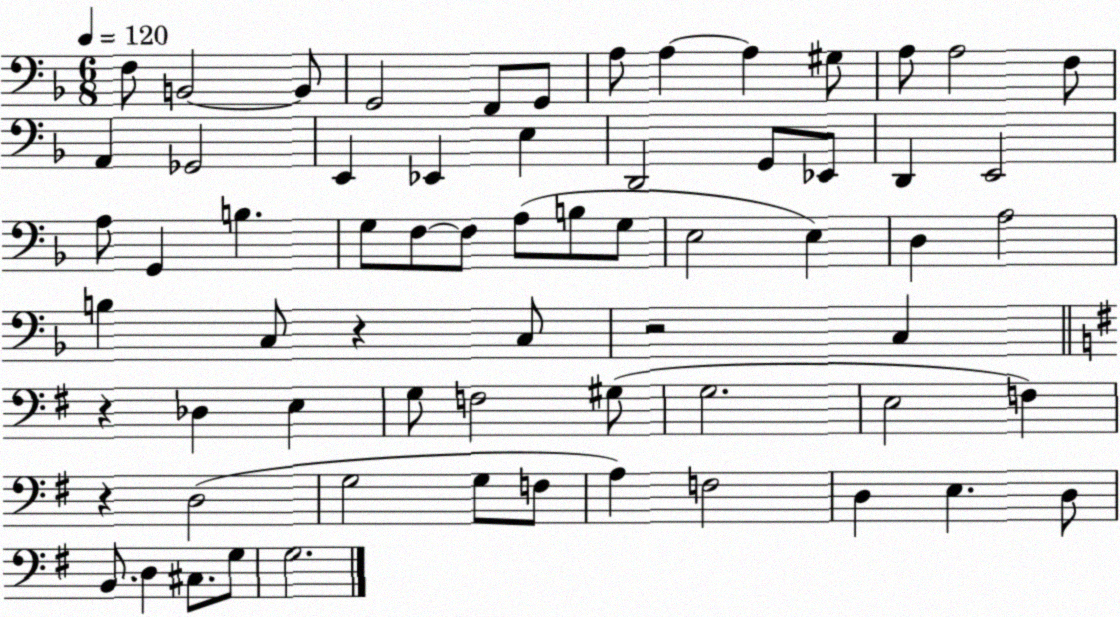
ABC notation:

X:1
T:
M:6/8
L:1/8
Q:1/4=120
K:F clef=bass
F, =B,,4- =B,, | G,,4 F,, G,, | A, A,2- A,2 ^G, | A, A,4 F, |
A,,2 _G,,4 | E,,2 _E,,2 =E,2 | D,,4 G,, _E,, | D,,2 E,,4 |
A, G,,2 =B,3 | G, F,- F, (A, =B, G, | E,4 E,2) | D,2 A,4 |
=B,2 C, z2 C, | z4 C,2 ||
K:Em clef=bass
z2 _D,2 E,2 | G, =F,4 (^G, | G,6 | E,4 =F,2) |
z2 (D,4 | G,4 G, =F, | A,2) =F,4 | D,2 E,3 D, |
B,,3/2 D,2 ^C,3/2 G, | G,6 |]